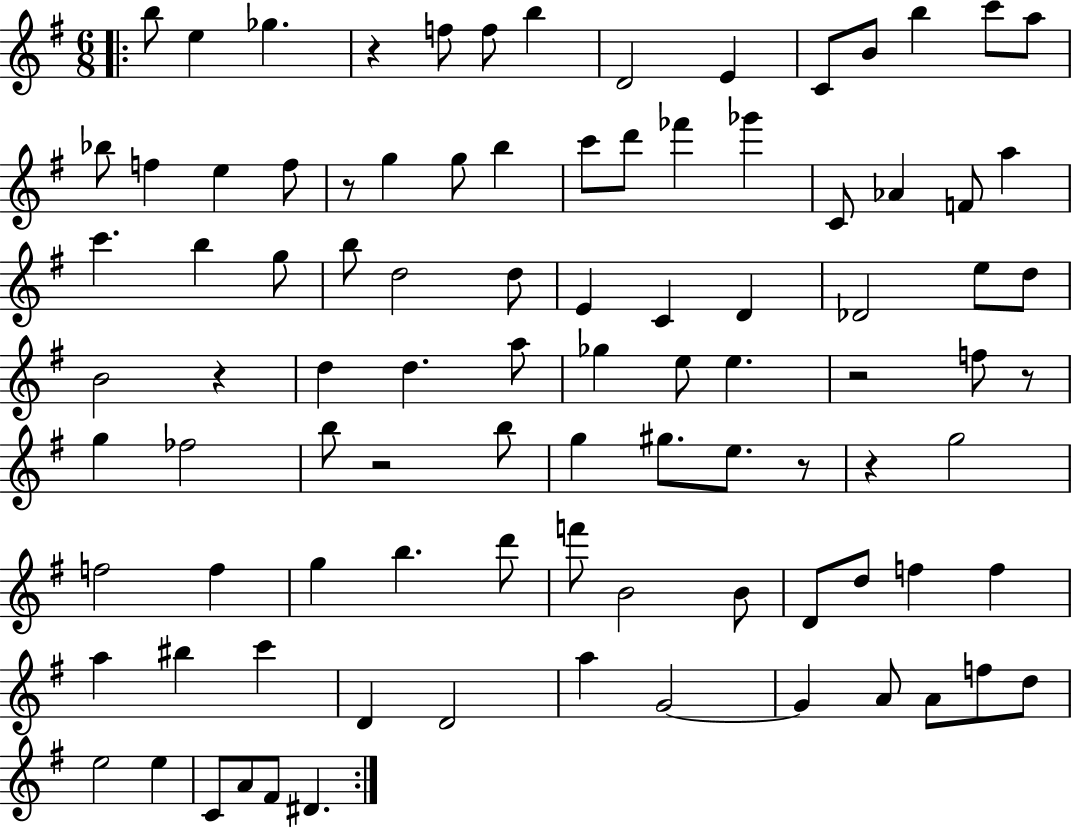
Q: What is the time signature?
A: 6/8